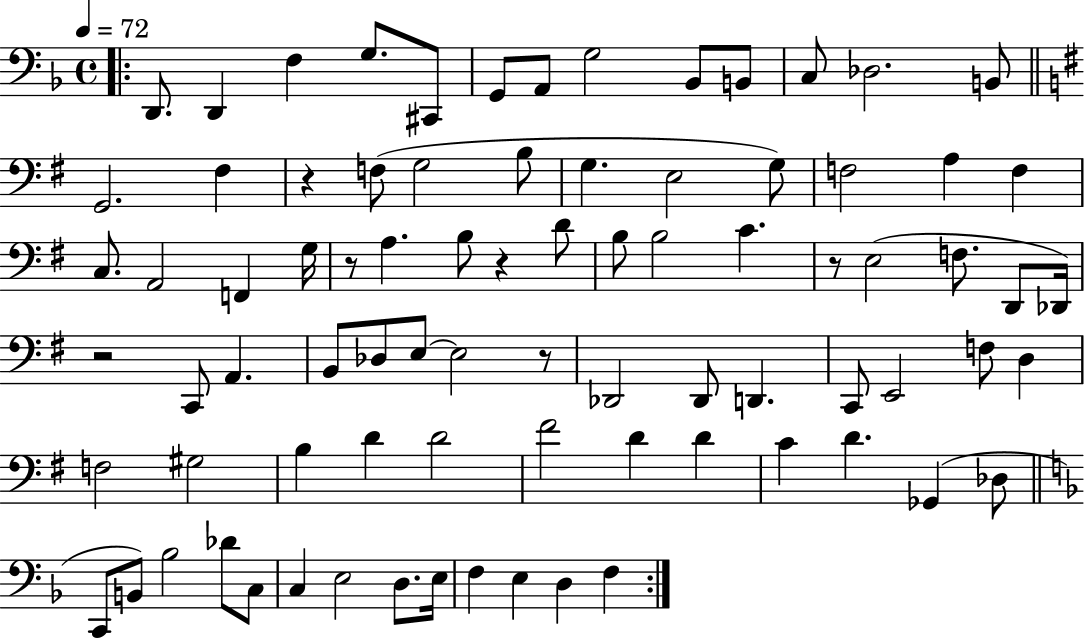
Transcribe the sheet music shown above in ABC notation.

X:1
T:
M:C
L:1/8
Q:1/4=72
K:F clef=bass
|: D,,3/2 D,,2 F,2 G,3/2 ^C,, | G,, A,, G,4 B,, =B,, | C, _D,6 =B,, ||
K:Em clef=bass
G,,6 F,2 | z2 (=F, G,4 B, | G,3 E,4 G,) | =F,4 A,2 =F,2 |
C,3/2 A,,4 =F,,2 G,/2 | z A,3 B, z2 D | B, B,4 C3 | z (E,4 =F,3/2 D,, _D,,/2) |
z4 C,, A,,3 | B,, _D, E,- E,4 z | _D,,4 _D,, =D,,3 | C,, E,,4 =F, D,2 |
=F,4 ^G,4 | B,2 D2 D4 | F4 D2 D2 | C2 D3 (_G,,2 _D, ||
K:Dm clef=bass
C,, =B,,) _B,4 _D C, | C,2 E,4 D,3/2 E,/2 | F,2 E,2 D,2 F,2 :|